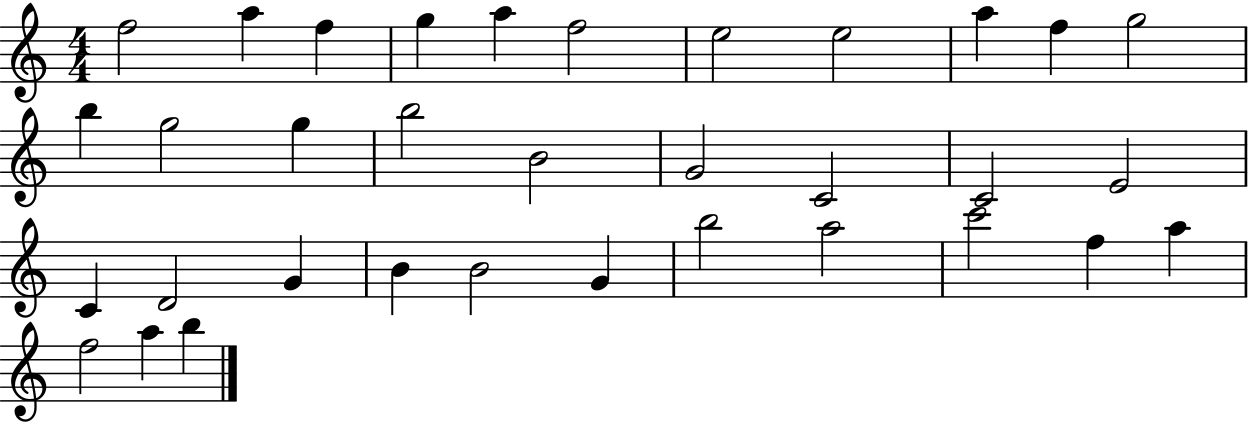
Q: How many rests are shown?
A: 0